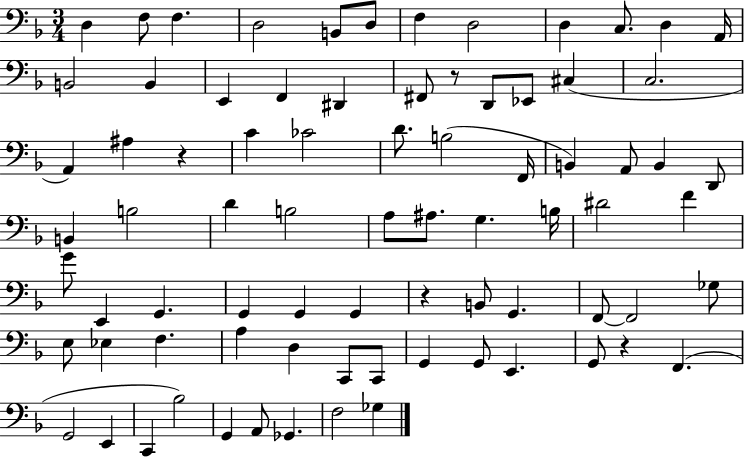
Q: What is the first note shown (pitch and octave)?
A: D3